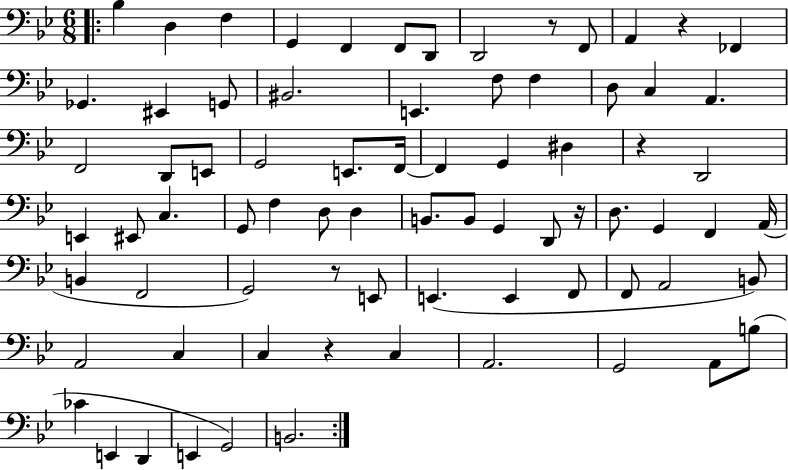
Bb3/q D3/q F3/q G2/q F2/q F2/e D2/e D2/h R/e F2/e A2/q R/q Fb2/q Gb2/q. E#2/q G2/e B#2/h. E2/q. F3/e F3/q D3/e C3/q A2/q. F2/h D2/e E2/e G2/h E2/e. F2/s F2/q G2/q D#3/q R/q D2/h E2/q E#2/e C3/q. G2/e F3/q D3/e D3/q B2/e. B2/e G2/q D2/e R/s D3/e. G2/q F2/q A2/s B2/q F2/h G2/h R/e E2/e E2/q. E2/q F2/e F2/e A2/h B2/e A2/h C3/q C3/q R/q C3/q A2/h. G2/h A2/e B3/e Cb4/q E2/q D2/q E2/q G2/h B2/h.